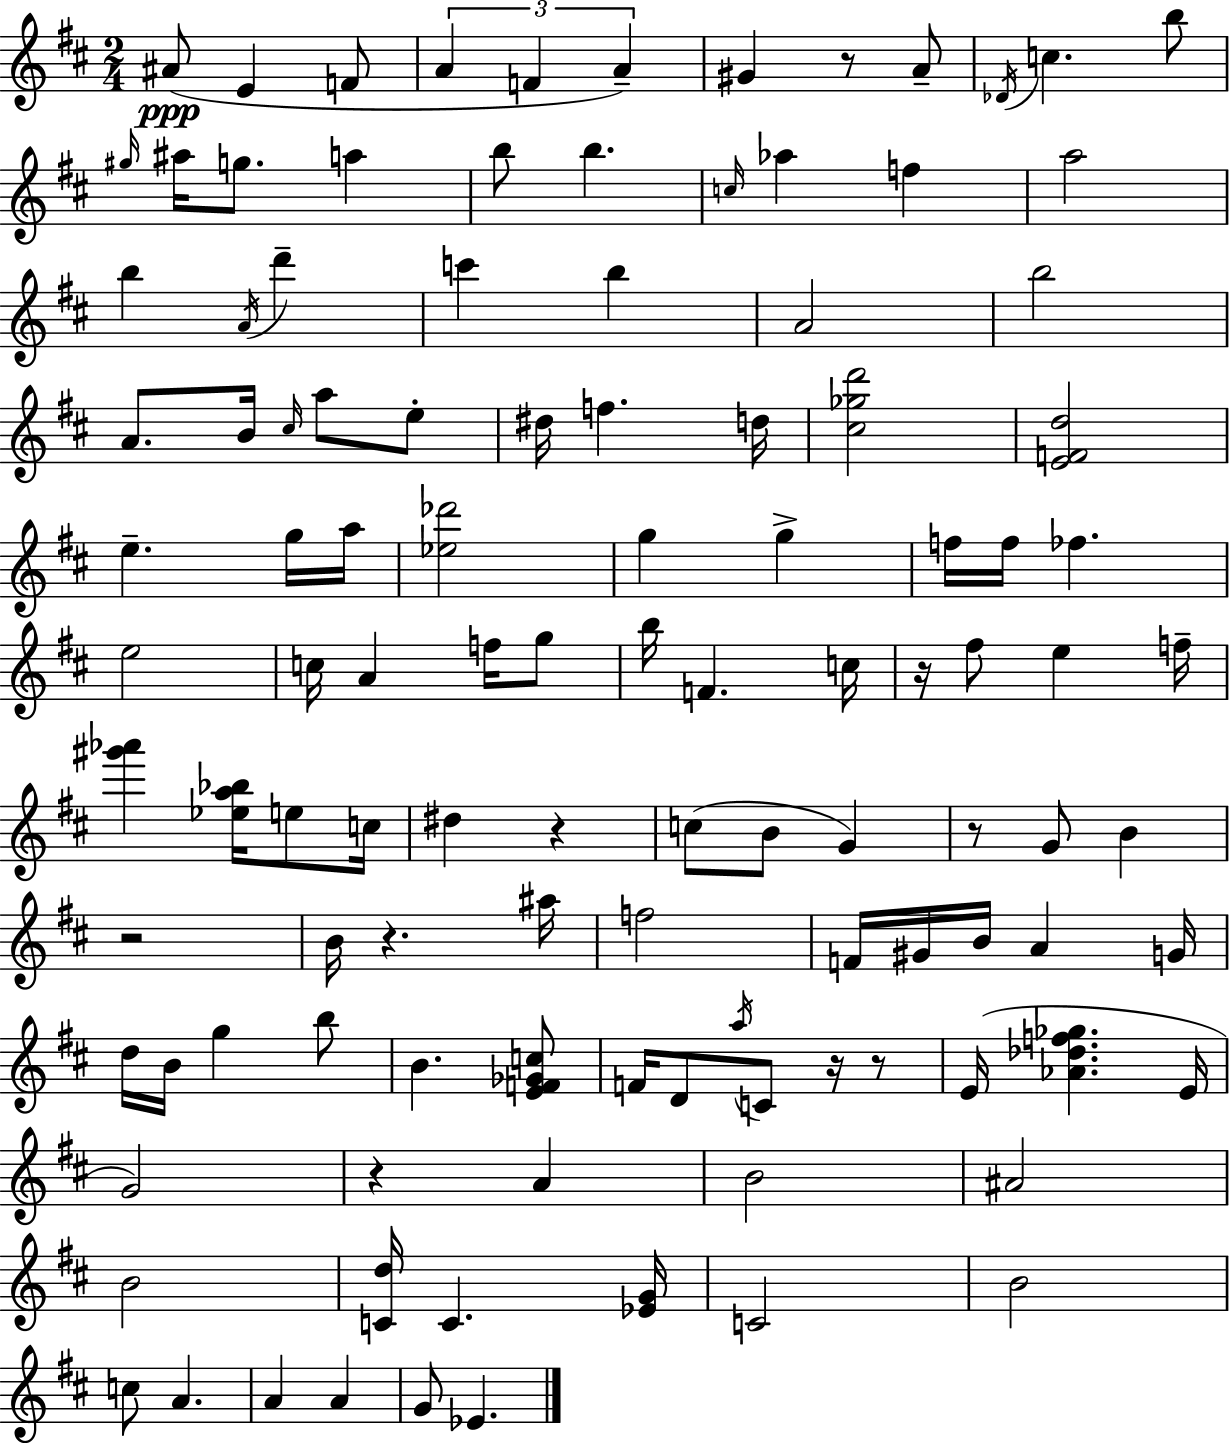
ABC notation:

X:1
T:
M:2/4
L:1/8
K:D
(!ppp!^A E2 =F | (3A2 =F2 !tenuto!A2) | ^G2 z !tenuto!A | {/_D/2} =c3 b |
{^g/2} ^a/2 =g3/2 =a2 | b b3 | {=c/2} _a2 =f2 | a4 |
b2 {/A/2} !tenuto!d'2 | =c'2 b2 | A4 | b4 |
A3/2 B/2 {c/2} a .e | ^d/2 =f3 =d/2 | [c_gd']4 | [E=Fd]4 |
!tenuto!e3 g/2 a/2 | [_e_d']4 | g2 !accent!g2 | =f/2 =f/2 _f3 |
e4 | =c/2 A2 =f/2 g | b/2 =F3 =c/2 | z/2 f e2 !tenuto!=f/2 |
[^g'_a']2 [_e=a_b]/2 =e =c/2 | ^d2 z2 | (=c B G2) | z G B2 |
z4 | B/2 z3 ^a/2 | =f4 | =F/2 ^G/2 B/2 A2 =G/2 |
d/2 B/2 g2 b | B3 [E=F_G=c] | =F/2 D {/a/2} =C z/2 z | (E/2 [_A_d=f_g]3 E/2 |
G4) | z2 A2 | B4 | ^A4 |
B4 | [=Cd]/2 =C3 [_EG]/2 | =C4 | B4 |
=c A3 | A2 A2 | G _E3 |]